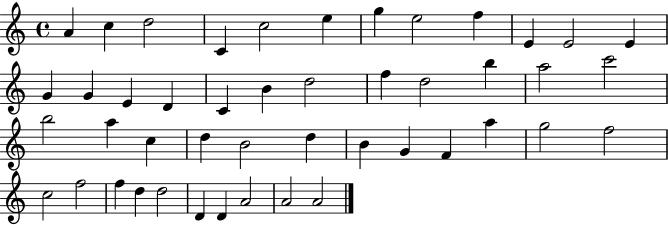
{
  \clef treble
  \time 4/4
  \defaultTimeSignature
  \key c \major
  a'4 c''4 d''2 | c'4 c''2 e''4 | g''4 e''2 f''4 | e'4 e'2 e'4 | \break g'4 g'4 e'4 d'4 | c'4 b'4 d''2 | f''4 d''2 b''4 | a''2 c'''2 | \break b''2 a''4 c''4 | d''4 b'2 d''4 | b'4 g'4 f'4 a''4 | g''2 f''2 | \break c''2 f''2 | f''4 d''4 d''2 | d'4 d'4 a'2 | a'2 a'2 | \break \bar "|."
}